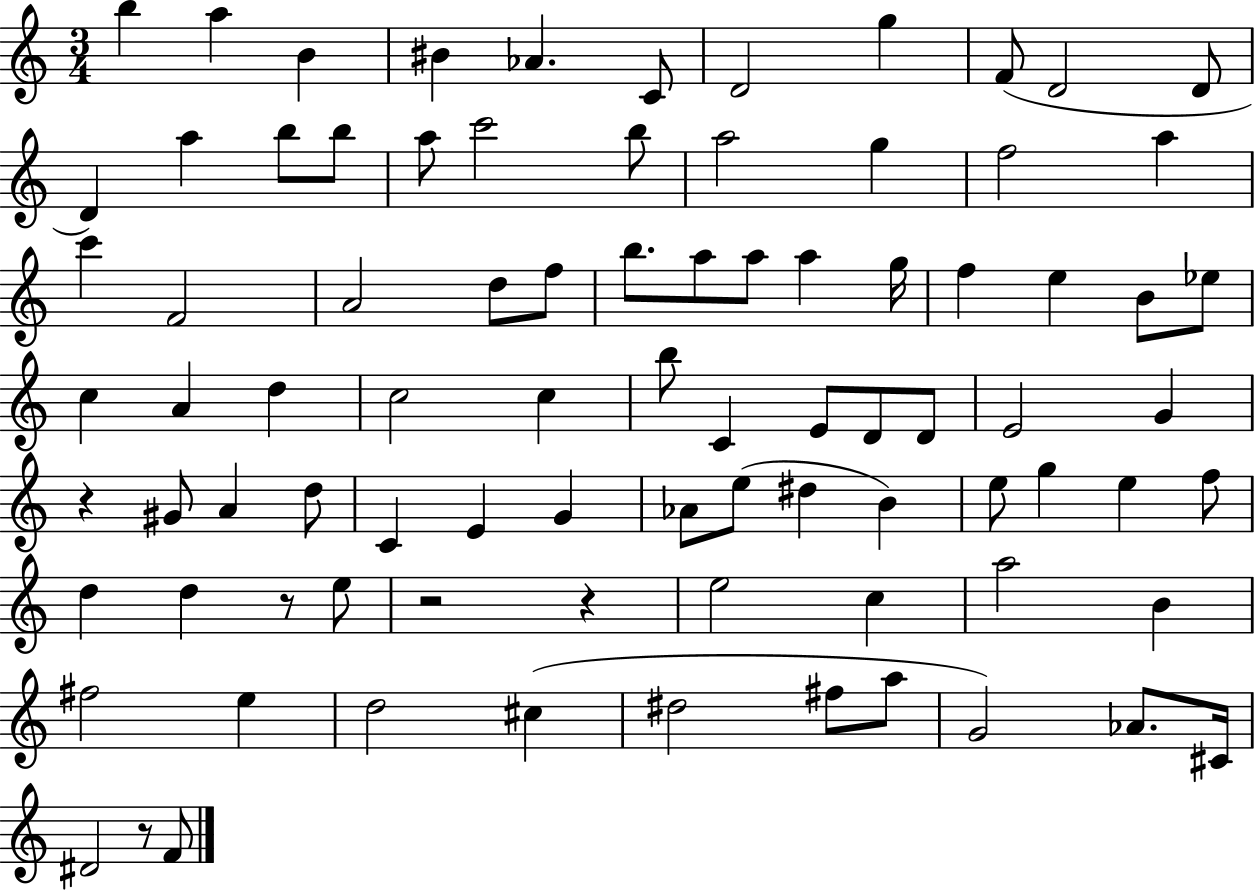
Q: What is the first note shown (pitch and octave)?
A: B5